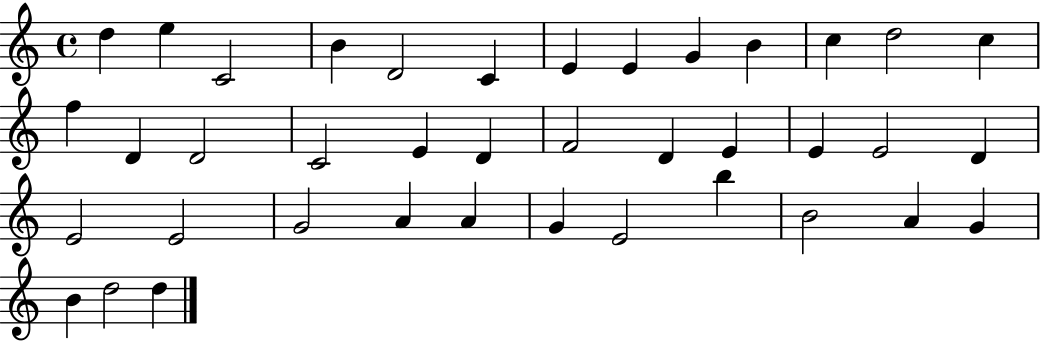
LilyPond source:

{
  \clef treble
  \time 4/4
  \defaultTimeSignature
  \key c \major
  d''4 e''4 c'2 | b'4 d'2 c'4 | e'4 e'4 g'4 b'4 | c''4 d''2 c''4 | \break f''4 d'4 d'2 | c'2 e'4 d'4 | f'2 d'4 e'4 | e'4 e'2 d'4 | \break e'2 e'2 | g'2 a'4 a'4 | g'4 e'2 b''4 | b'2 a'4 g'4 | \break b'4 d''2 d''4 | \bar "|."
}